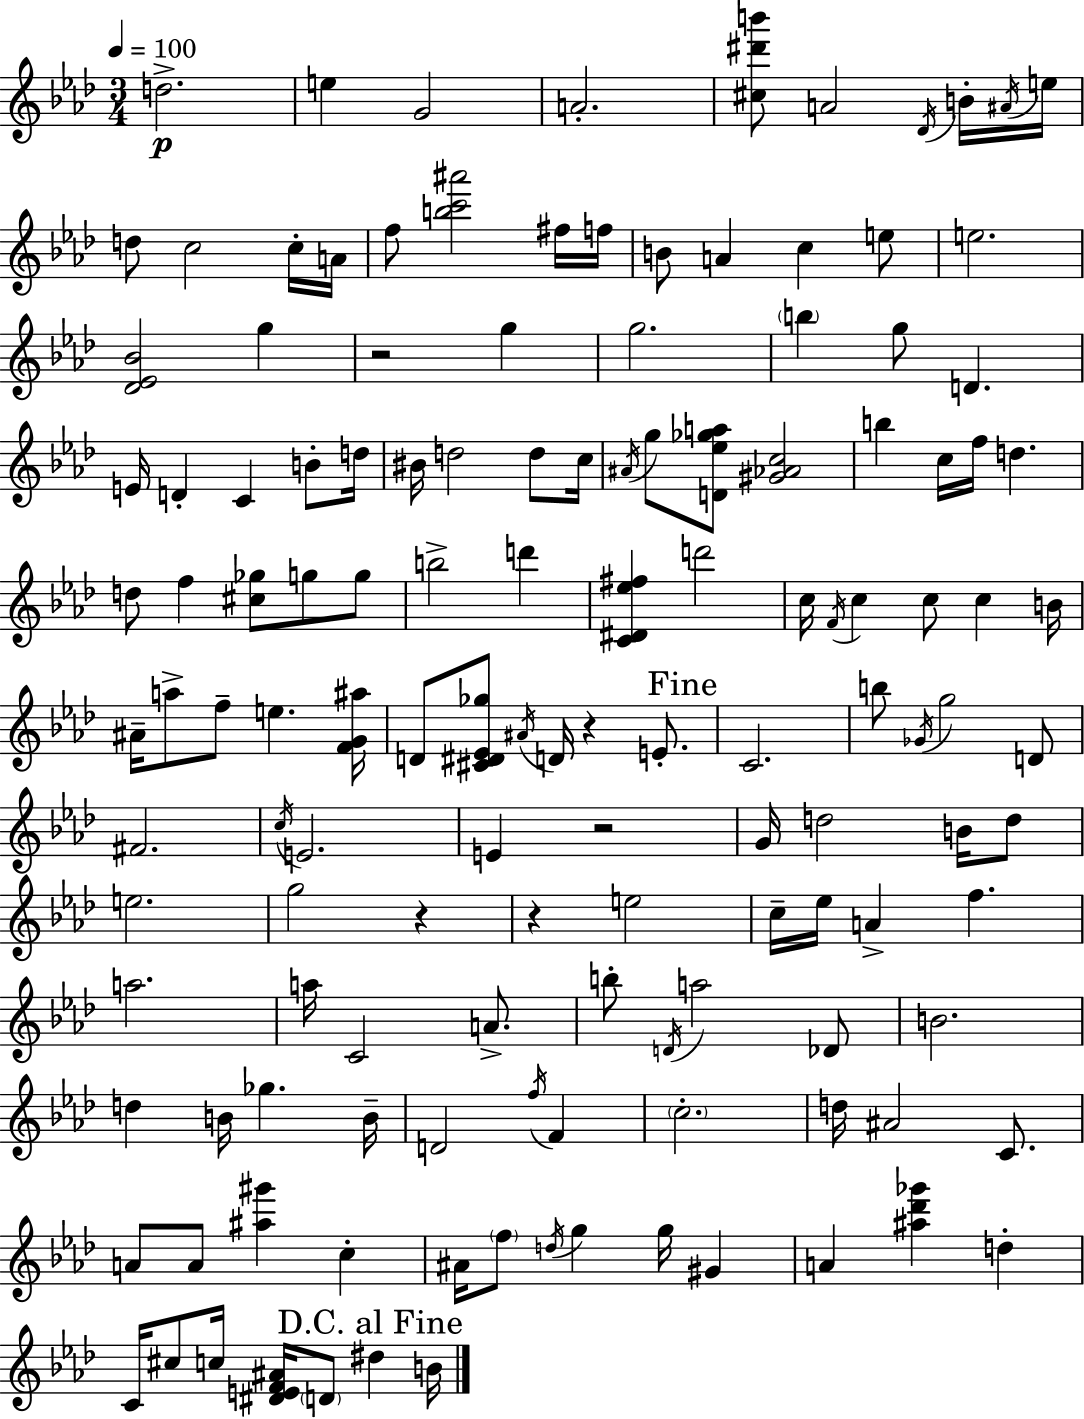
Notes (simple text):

D5/h. E5/q G4/h A4/h. [C#5,D#6,B6]/e A4/h {Db4/s} B4/s {A#4/s} E5/s D5/e C5/h C5/s A4/s F5/e [B5,C6,A#6]/h F#5/s F5/s B4/e A4/q C5/q E5/e E5/h. [Db4,Eb4,Bb4]/h G5/q R/h G5/q G5/h. B5/q G5/e D4/q. E4/s D4/q C4/q B4/e D5/s B#4/s D5/h D5/e C5/s {A#4/s} G5/e [D4,Eb5,Gb5,A5]/e [G#4,Ab4,C5]/h B5/q C5/s F5/s D5/q. D5/e F5/q [C#5,Gb5]/e G5/e G5/e B5/h D6/q [C4,D#4,Eb5,F#5]/q D6/h C5/s {F4/s} C5/q C5/e C5/q B4/s A#4/s A5/e F5/e E5/q. [F4,G4,A#5]/s D4/e [C#4,D#4,Eb4,Gb5]/e {A#4/s} D4/s R/q E4/e. C4/h. B5/e {Gb4/s} G5/h D4/e F#4/h. {C5/s} E4/h. E4/q R/h G4/s D5/h B4/s D5/e E5/h. G5/h R/q R/q E5/h C5/s Eb5/s A4/q F5/q. A5/h. A5/s C4/h A4/e. B5/e {D4/s} A5/h Db4/e B4/h. D5/q B4/s Gb5/q. B4/s D4/h {F5/s} F4/q C5/h. D5/s A#4/h C4/e. A4/e A4/e [A#5,G#6]/q C5/q A#4/s F5/e {D5/s} G5/q G5/s G#4/q A4/q [A#5,Db6,Gb6]/q D5/q C4/s C#5/e C5/s [D#4,E4,F4,A#4]/s D4/e D#5/q B4/s